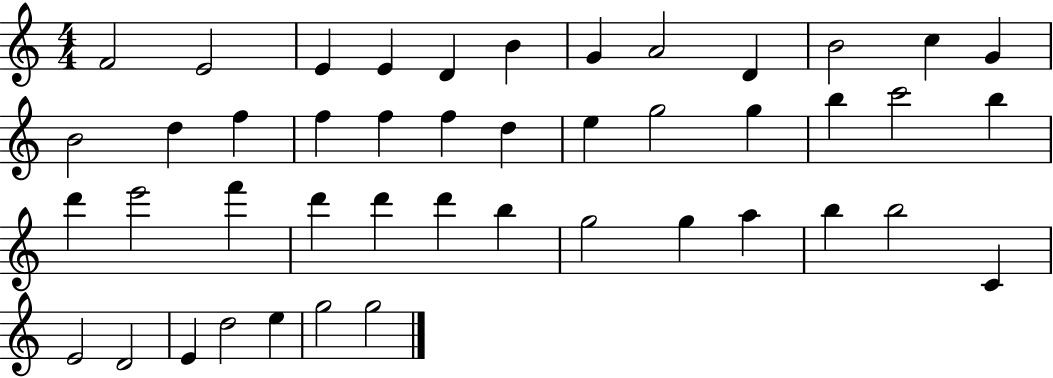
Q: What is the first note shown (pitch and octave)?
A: F4